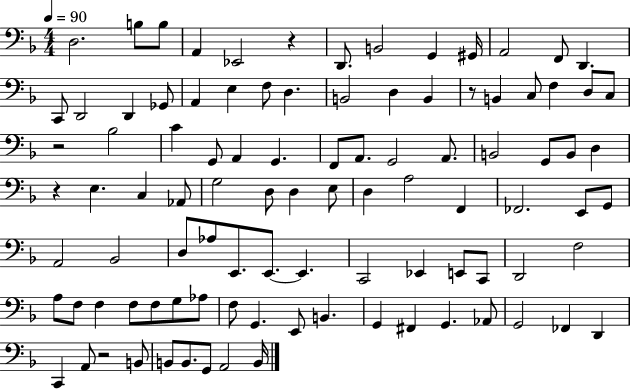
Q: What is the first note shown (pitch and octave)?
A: D3